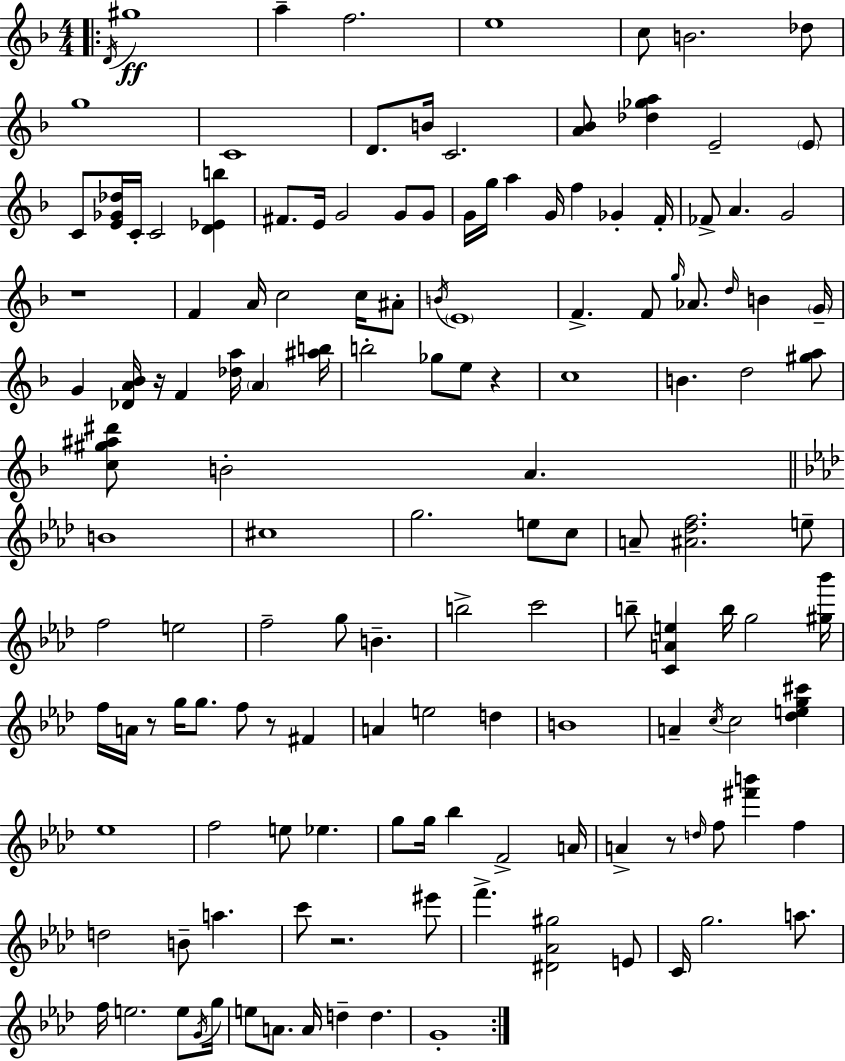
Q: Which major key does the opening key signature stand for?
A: F major